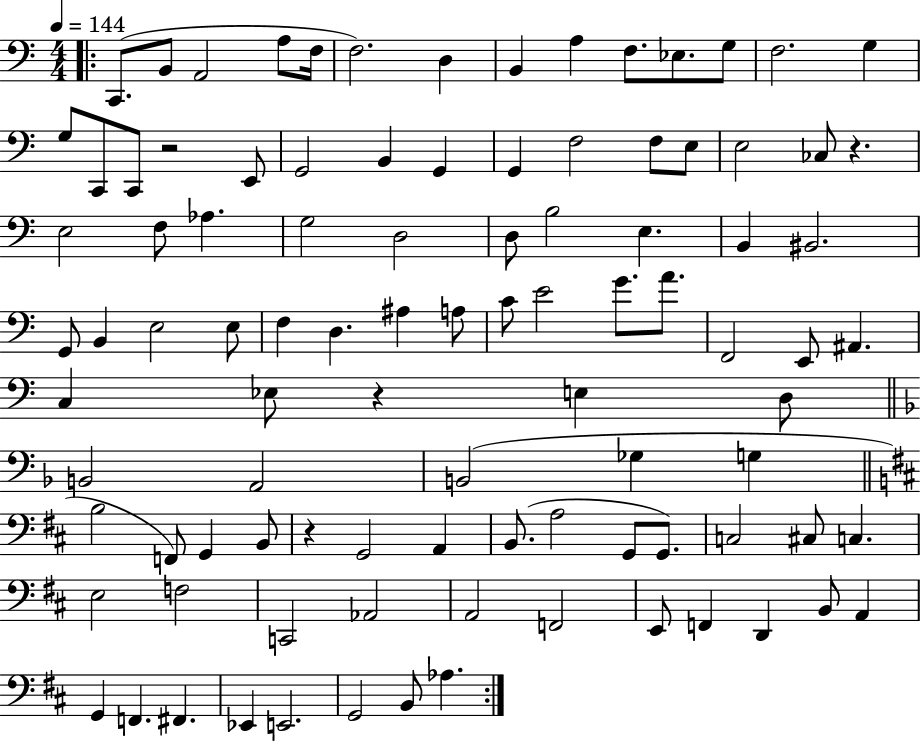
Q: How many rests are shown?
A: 4